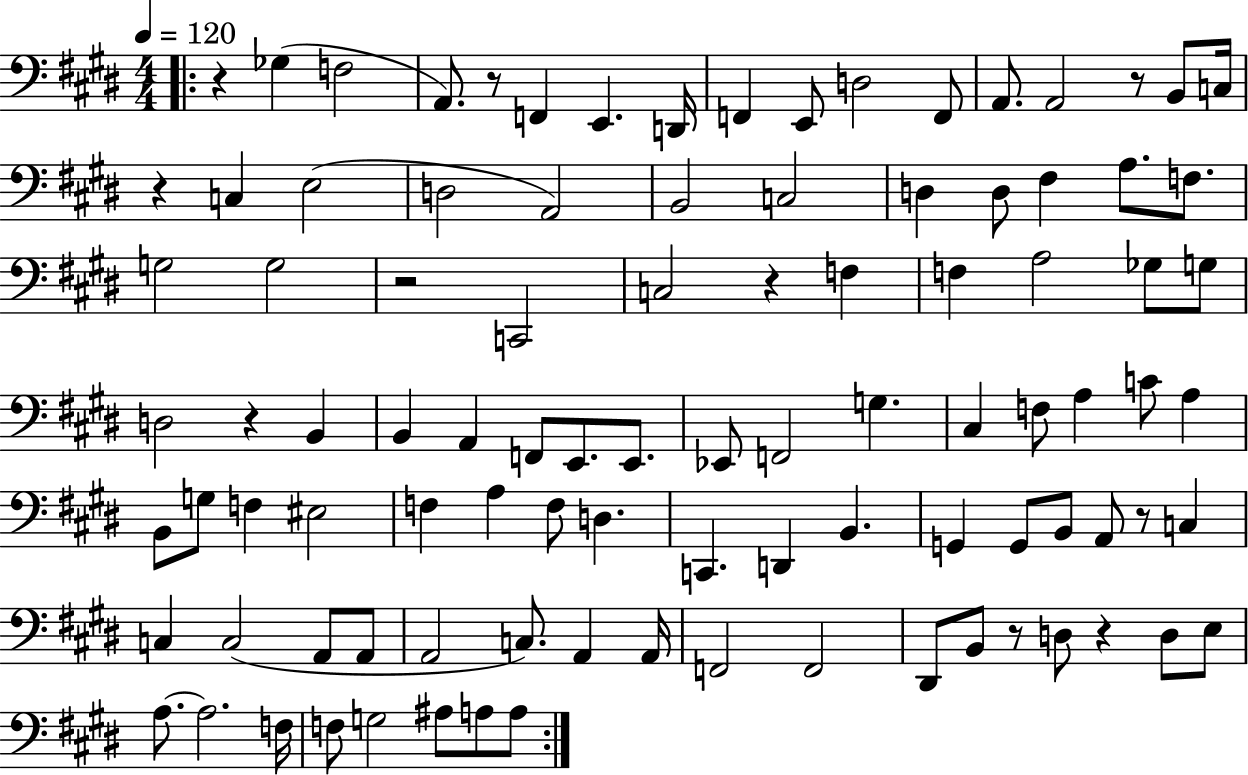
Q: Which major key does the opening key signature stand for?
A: E major